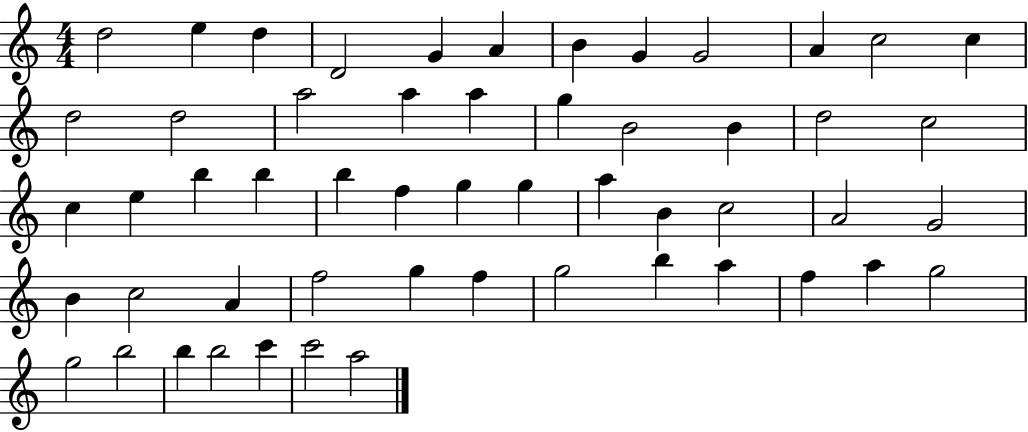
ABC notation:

X:1
T:
M:4/4
L:1/8
K:C
d4 e2 d2 | D4 G2 A2 | B2 G2 G4 | A2 c4 c2 |
d4 d4 | a4 a2 a2 | g2 B4 B2 | d4 c4 |
c2 e2 b2 b2 | b2 f2 g2 g2 | a2 B2 c4 | A4 G4 |
B2 c4 A2 | f4 g2 f2 | g4 b2 a2 | f2 a2 g4 |
g4 b4 | b2 b4 c'2 | c'4 a4 |]